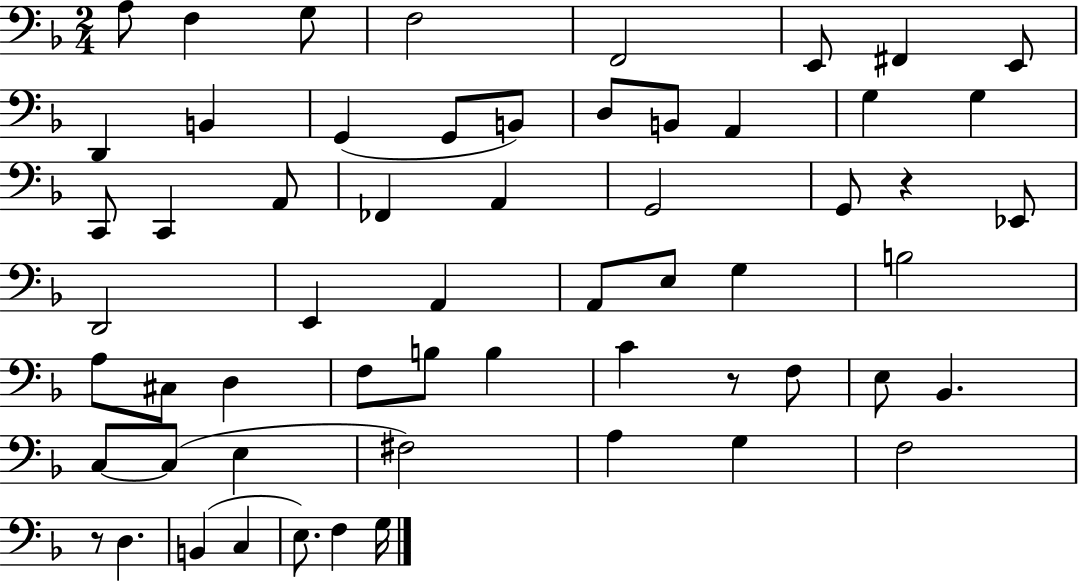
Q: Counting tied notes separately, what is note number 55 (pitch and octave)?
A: F3